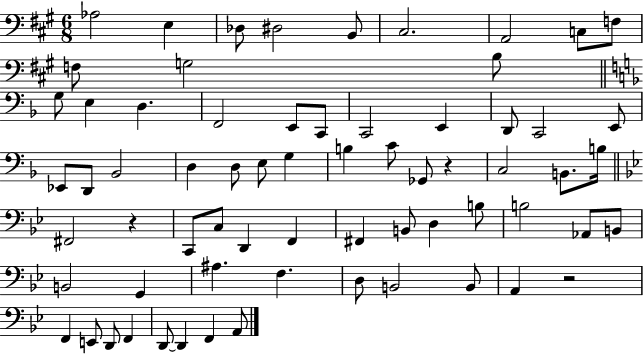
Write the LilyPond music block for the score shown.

{
  \clef bass
  \numericTimeSignature
  \time 6/8
  \key a \major
  aes2 e4 | des8 dis2 b,8 | cis2. | a,2 c8 f8 | \break f8 g2 b8 | \bar "||" \break \key f \major g8 e4 d4. | f,2 e,8 c,8 | c,2 e,4 | d,8 c,2 e,8 | \break ees,8 d,8 bes,2 | d4 d8 e8 g4 | b4 c'8 ges,8 r4 | c2 b,8. b16 | \break \bar "||" \break \key bes \major fis,2 r4 | c,8 c8 d,4 f,4 | fis,4 b,8 d4 b8 | b2 aes,8 b,8 | \break b,2 g,4 | ais4. f4. | d8 b,2 b,8 | a,4 r2 | \break f,4 e,8 d,8 f,4 | d,8~ d,4 f,4 a,8 | \bar "|."
}